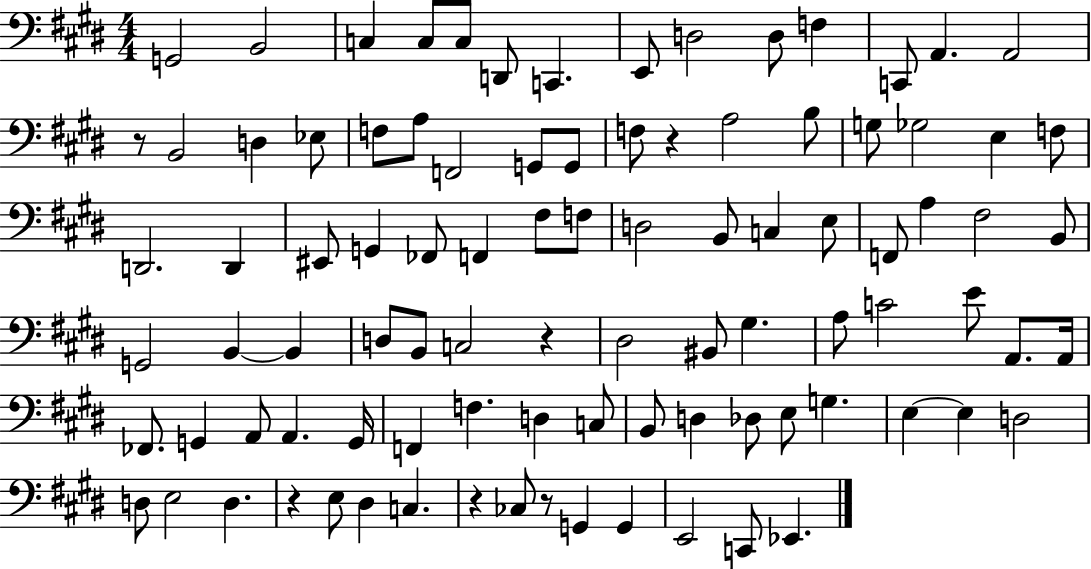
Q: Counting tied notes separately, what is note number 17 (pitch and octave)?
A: Eb3